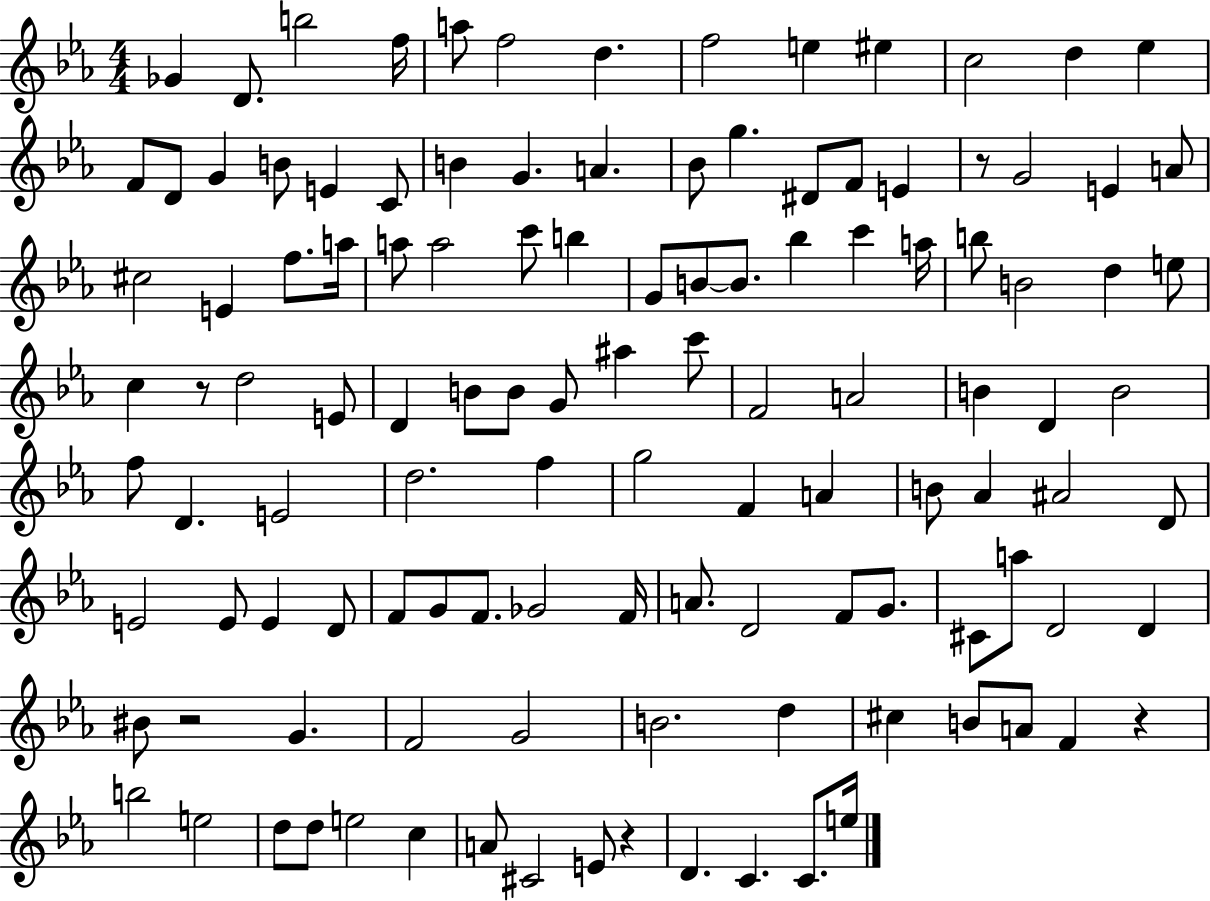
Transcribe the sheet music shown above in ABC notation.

X:1
T:
M:4/4
L:1/8
K:Eb
_G2 D3/2 =b4 f/2 | =a f4 d3 | f4 =e2 ^e2 | c4 d2 e2 |
F D G2 =B =E2 C | =B2 G3 =A3 | B g3 ^D F =E2 | z G4 =E2 =A |
^c4 =E2 f3/2 =a/2 | =a =a4 c' =b2 | G =B- =B3/2 _b2 c'2 =a/2 | =b =B4 d2 =e |
c2 z d4 =E | D2 =B =B G ^a2 c' | F4 =A4 | =B2 D2 =B4 |
f D3 =E4 | d6 f2 | g4 F2 =A2 | =B A2 ^A4 D |
=E4 =E =E2 D | F G F3/2 _G4 F/2 | =A3/2 D4 F G3/2 | ^C =a D4 D2 |
^B z4 G3 | F4 G4 | =B6 d2 | ^c2 =B =A F2 z2 |
=b4 =e4 | d d =e4 c2 | =A ^C4 =E z2 | D3 C3 C3/2 =e/2 |]